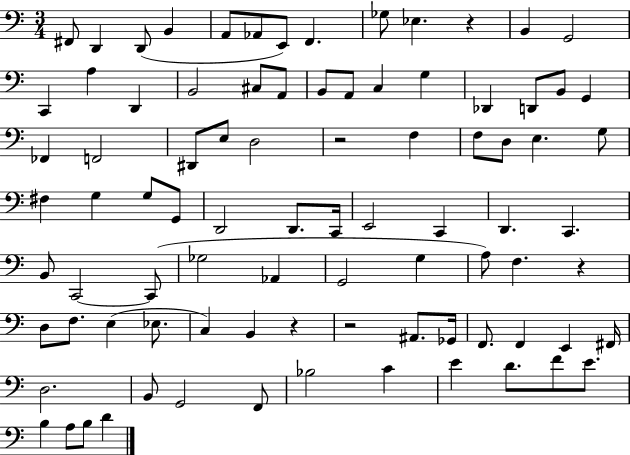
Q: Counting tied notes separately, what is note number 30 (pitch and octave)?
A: E3